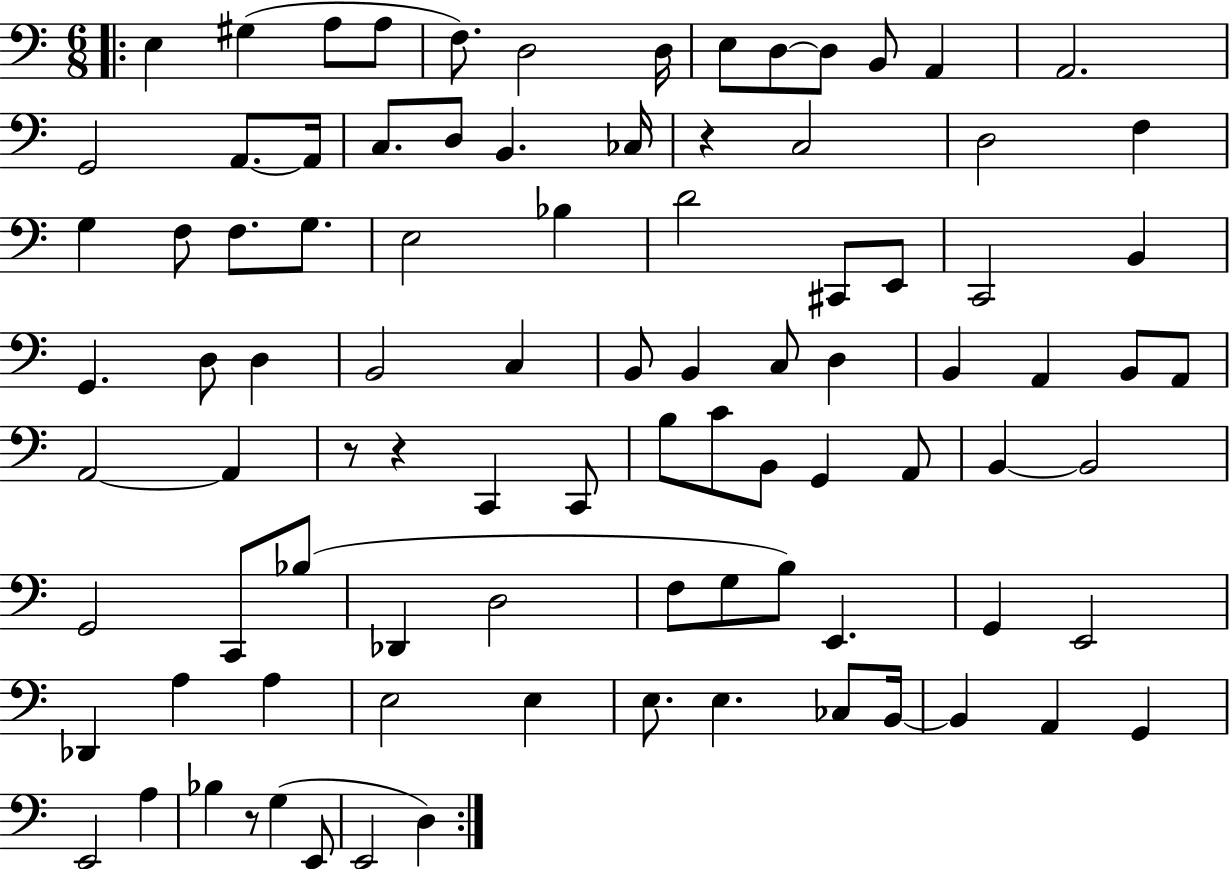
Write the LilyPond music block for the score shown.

{
  \clef bass
  \numericTimeSignature
  \time 6/8
  \key c \major
  \repeat volta 2 { \bar ".|:" e4 gis4( a8 a8 | f8.) d2 d16 | e8 d8~ d8 b,8 a,4 | a,2. | \break g,2 a,8.~ a,16 | c8. d8 b,4. ces16 | r4 c2 | d2 f4 | \break g4 f8 f8. g8. | e2 bes4 | d'2 cis,8 e,8 | c,2 b,4 | \break g,4. d8 d4 | b,2 c4 | b,8 b,4 c8 d4 | b,4 a,4 b,8 a,8 | \break a,2~ a,4 | r8 r4 c,4 c,8 | b8 c'8 b,8 g,4 a,8 | b,4~ b,2 | \break g,2 c,8 bes8( | des,4 d2 | f8 g8 b8) e,4. | g,4 e,2 | \break des,4 a4 a4 | e2 e4 | e8. e4. ces8 b,16~ | b,4 a,4 g,4 | \break e,2 a4 | bes4 r8 g4( e,8 | e,2 d4) | }
}